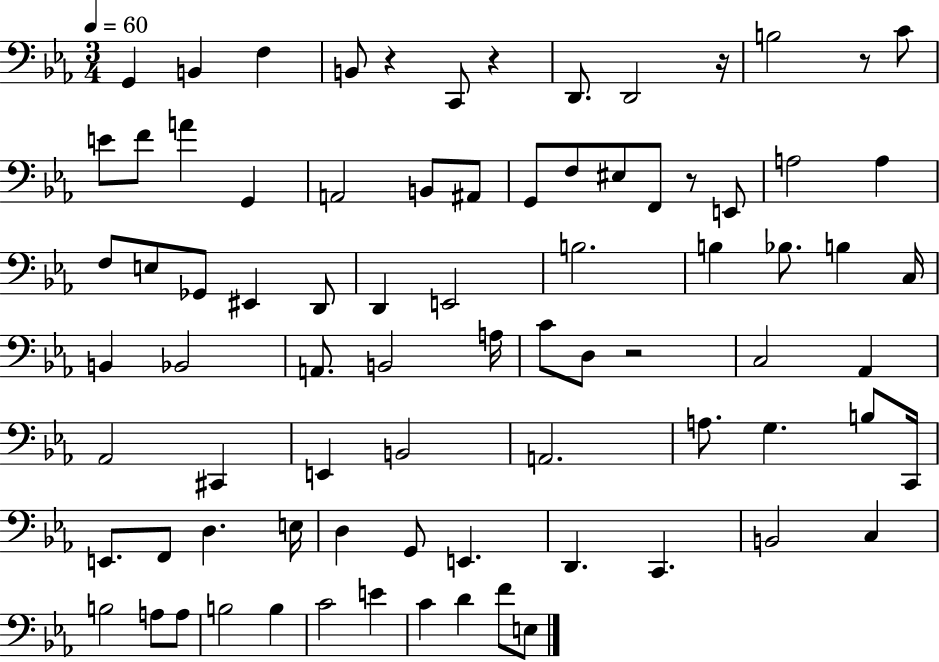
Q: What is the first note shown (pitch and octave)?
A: G2